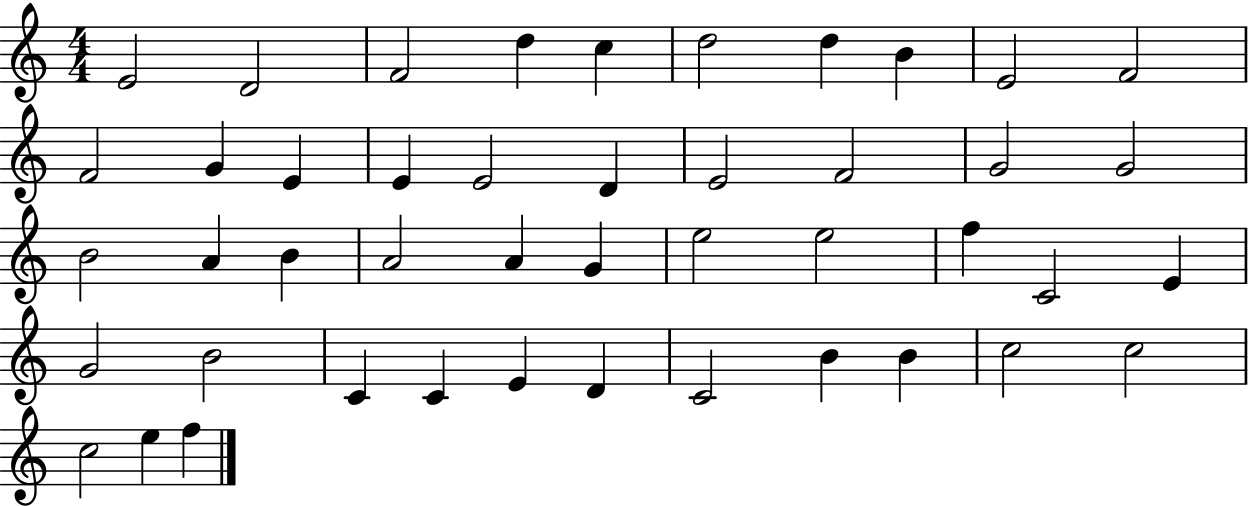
X:1
T:
M:4/4
L:1/8
K:C
E4 D4 | F4 d2 c2 | d4 d2 B2 | E4 F4 |
F4 G2 E2 | E2 E4 D2 | E4 F4 | G4 G4 |
B4 A2 B2 | A4 A2 G2 | e4 e4 | f2 C4 E2 |
G4 B4 | C2 C2 E2 D2 | C4 B2 B2 | c4 c4 |
c4 e2 f2 |]